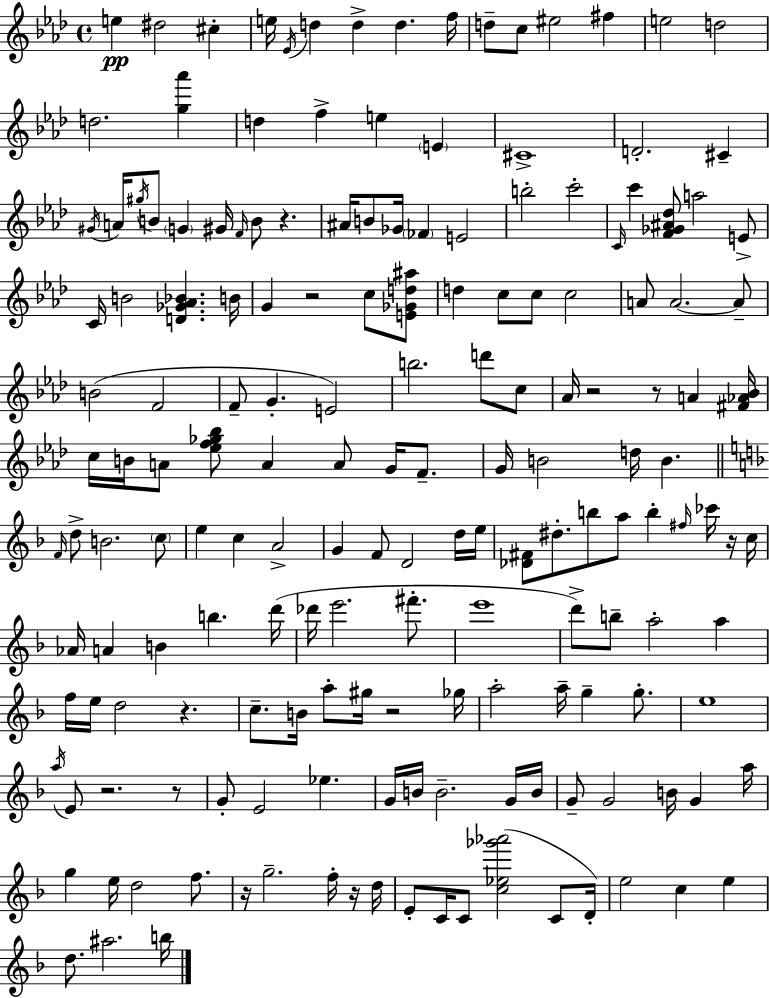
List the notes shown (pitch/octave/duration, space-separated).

E5/q D#5/h C#5/q E5/s {Eb4/s} D5/q D5/q D5/q. F5/s D5/e C5/e E#5/h F#5/q E5/h D5/h D5/h. [G5,Ab6]/q D5/q F5/q E5/q E4/q C#4/w D4/h. C#4/q {G#4/s} A4/s {G#5/s} B4/e G4/q G#4/s {F4/s} B4/e R/q. A#4/s B4/e Gb4/s Fb4/q E4/h B5/h C6/h {C4/s} C6/q [F4,Gb4,A#4,Db5]/e A5/h E4/e C4/s B4/h [D4,Gb4,Ab4,Bb4]/q. B4/s G4/q R/h C5/e [E4,Gb4,D5,A#5]/e D5/q C5/e C5/e C5/h A4/e A4/h. A4/e B4/h F4/h F4/e G4/q. E4/h B5/h. D6/e C5/e Ab4/s R/h R/e A4/q [F#4,Ab4,Bb4]/s C5/s B4/s A4/e [Eb5,F5,Gb5,Bb5]/e A4/q A4/e G4/s F4/e. G4/s B4/h D5/s B4/q. {F4/s} D5/e B4/h. C5/e E5/q C5/q A4/h G4/q F4/e D4/h D5/s E5/s [Db4,F#4]/e D#5/e. B5/e A5/e B5/q {F#5/s} Cb6/s R/s C5/s Ab4/s A4/q B4/q B5/q. D6/s Db6/s E6/h. F#6/e. E6/w D6/e B5/e A5/h A5/q F5/s E5/s D5/h R/q. C5/e. B4/s A5/e G#5/s R/h Gb5/s A5/h A5/s G5/q G5/e. E5/w {A5/s} E4/e R/h. R/e G4/e E4/h Eb5/q. G4/s B4/s B4/h. G4/s B4/s G4/e G4/h B4/s G4/q A5/s G5/q E5/s D5/h F5/e. R/s G5/h. F5/s R/s D5/s E4/e C4/s C4/e [C5,Eb5,Gb6,Ab6]/h C4/e D4/s E5/h C5/q E5/q D5/e. A#5/h. B5/s